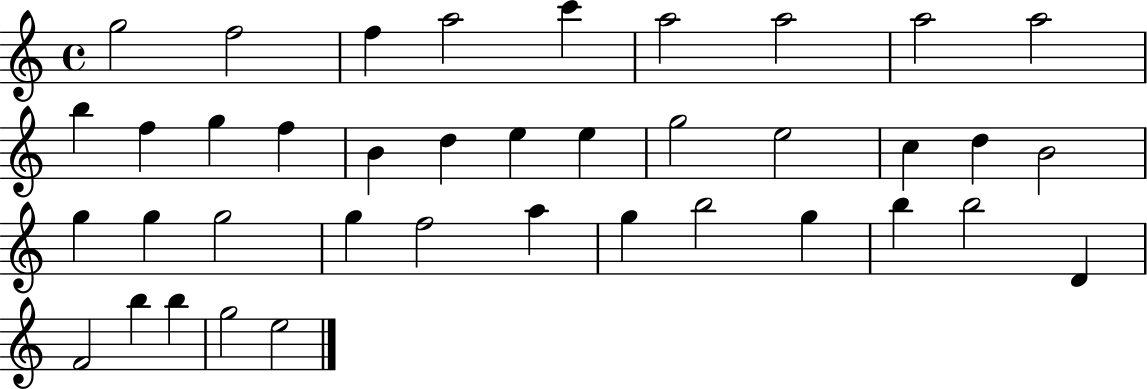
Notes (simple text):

G5/h F5/h F5/q A5/h C6/q A5/h A5/h A5/h A5/h B5/q F5/q G5/q F5/q B4/q D5/q E5/q E5/q G5/h E5/h C5/q D5/q B4/h G5/q G5/q G5/h G5/q F5/h A5/q G5/q B5/h G5/q B5/q B5/h D4/q F4/h B5/q B5/q G5/h E5/h